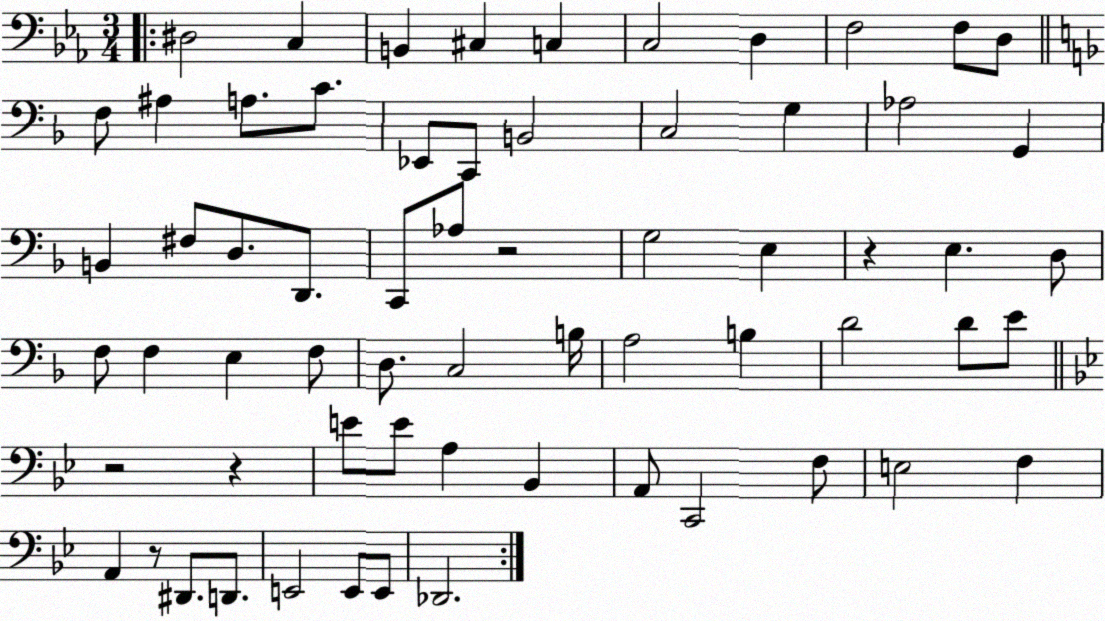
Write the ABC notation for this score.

X:1
T:
M:3/4
L:1/8
K:Eb clef=bass
|: ^D,4 C,2 | =B,,2 ^C,2 =C,2 | C,4 D,2 | F,4 F, D, ||
K:F clef=bass
F, ^A,2 =A,3/2 C3/2 | _E,, C,, =B,,4 | C,4 G,2 | _A,4 G,,2 |
=B,,2 ^F, D,3/2 D,,3/2 | C,, _A, z4 | G,4 E,2 | z2 E,3 D, |
F, F,2 E,2 F, | D,3/2 C,4 =B,/2 | A,4 =B,2 | D4 D E ||
K:Gm clef=bass
z4 z2 | =E =E A,2 B,,2 | A,, C,,4 F, | =E,4 F,2 |
A,,2 z ^D,,3/2 =D,,3/2 | =E,,4 =E,, =E,, | _D,,6 :|